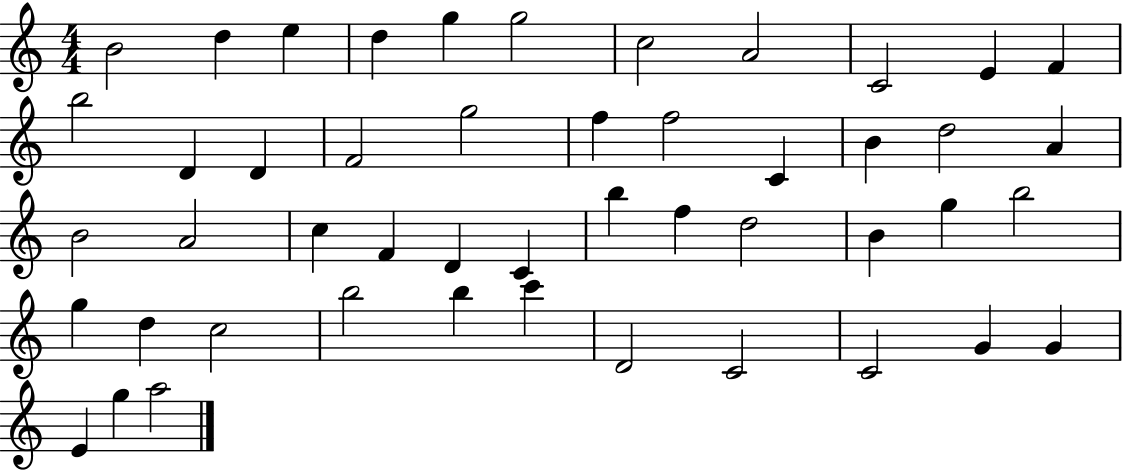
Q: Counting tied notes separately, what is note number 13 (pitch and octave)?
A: D4